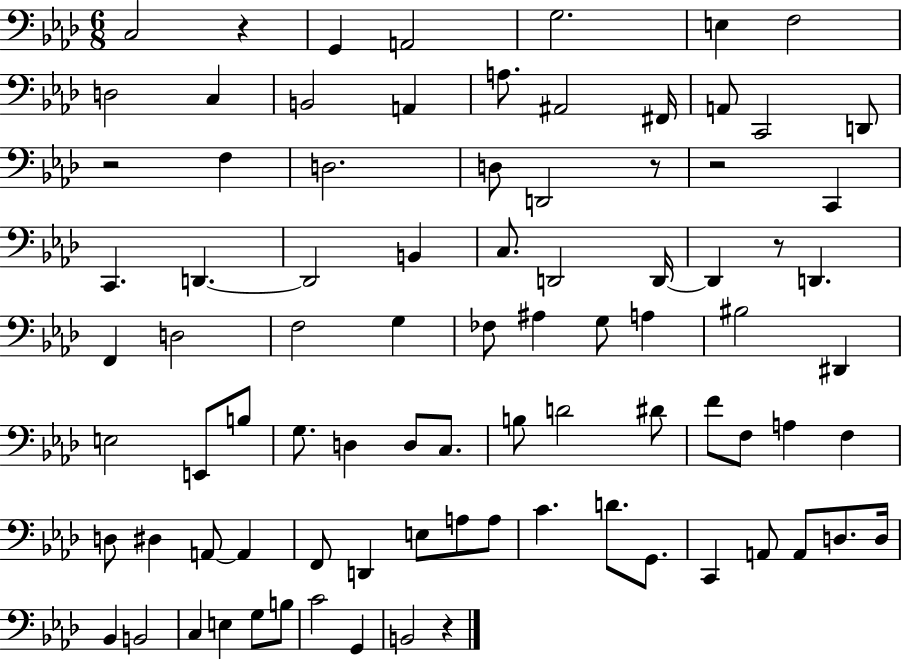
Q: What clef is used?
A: bass